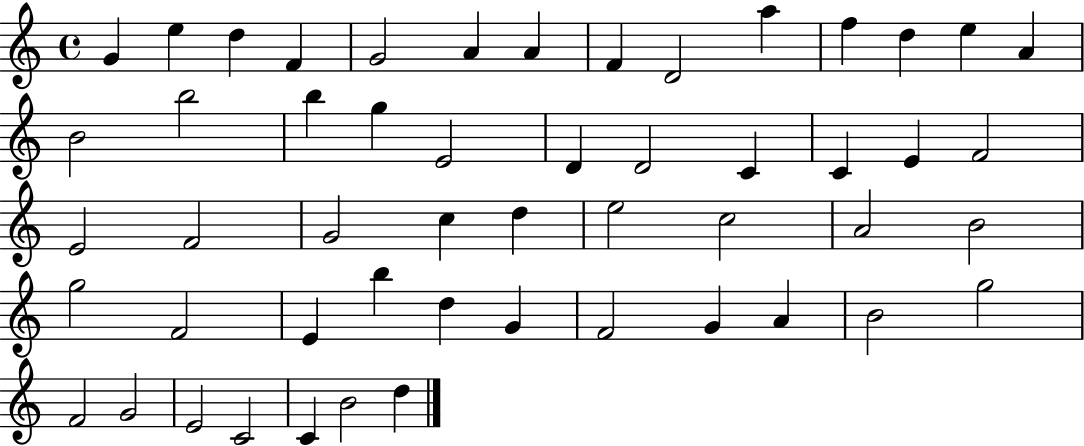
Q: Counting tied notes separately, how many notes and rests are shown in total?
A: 52